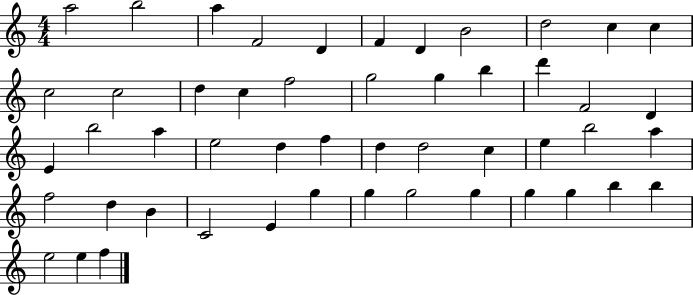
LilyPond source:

{
  \clef treble
  \numericTimeSignature
  \time 4/4
  \key c \major
  a''2 b''2 | a''4 f'2 d'4 | f'4 d'4 b'2 | d''2 c''4 c''4 | \break c''2 c''2 | d''4 c''4 f''2 | g''2 g''4 b''4 | d'''4 f'2 d'4 | \break e'4 b''2 a''4 | e''2 d''4 f''4 | d''4 d''2 c''4 | e''4 b''2 a''4 | \break f''2 d''4 b'4 | c'2 e'4 g''4 | g''4 g''2 g''4 | g''4 g''4 b''4 b''4 | \break e''2 e''4 f''4 | \bar "|."
}